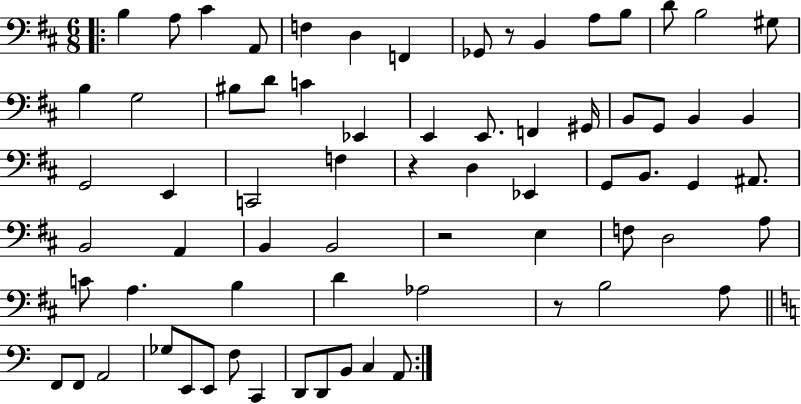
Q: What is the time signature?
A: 6/8